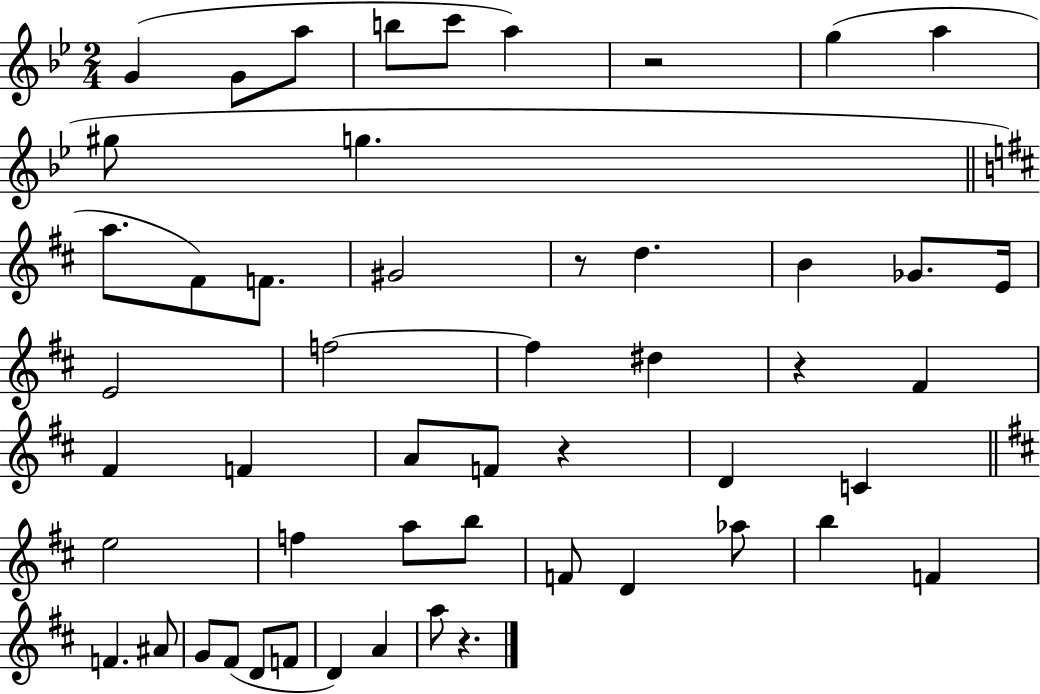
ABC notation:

X:1
T:
M:2/4
L:1/8
K:Bb
(G2 G a | =b c' a2) | z4 | (g2 a2 |
^g =g3 ||
K:Bm
a3/2 F) =F3/2 | ^G4 | z d3 | B2 _G3/2 E/2 |
E4 | =f4- | =f2 ^d2 | z2 F2 |
F2 =F2 | A =F z2 | D2 =C2 ||
K:D
e4 | =f2 a b | =F D2 _a | b2 =F2 |
=F3 ^A | G (F D =F | D2) A2 | a z3 |]